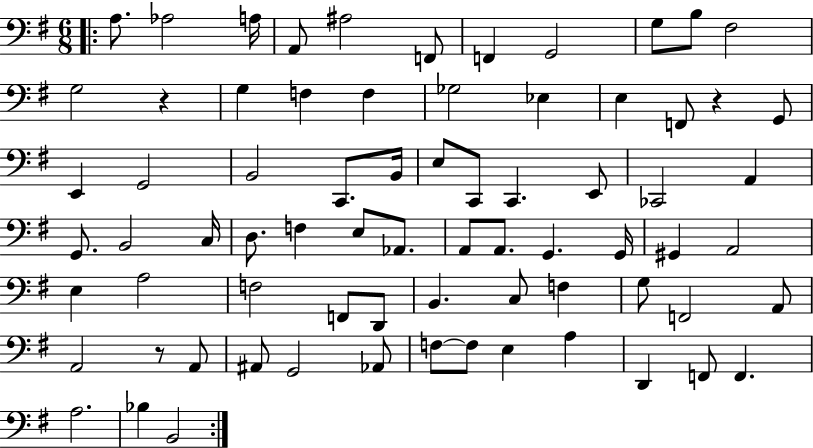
A3/e. Ab3/h A3/s A2/e A#3/h F2/e F2/q G2/h G3/e B3/e F#3/h G3/h R/q G3/q F3/q F3/q Gb3/h Eb3/q E3/q F2/e R/q G2/e E2/q G2/h B2/h C2/e. B2/s E3/e C2/e C2/q. E2/e Cb2/h A2/q G2/e. B2/h C3/s D3/e. F3/q E3/e Ab2/e. A2/e A2/e. G2/q. G2/s G#2/q A2/h E3/q A3/h F3/h F2/e D2/e B2/q. C3/e F3/q G3/e F2/h A2/e A2/h R/e A2/e A#2/e G2/h Ab2/e F3/e F3/e E3/q A3/q D2/q F2/e F2/q. A3/h. Bb3/q B2/h